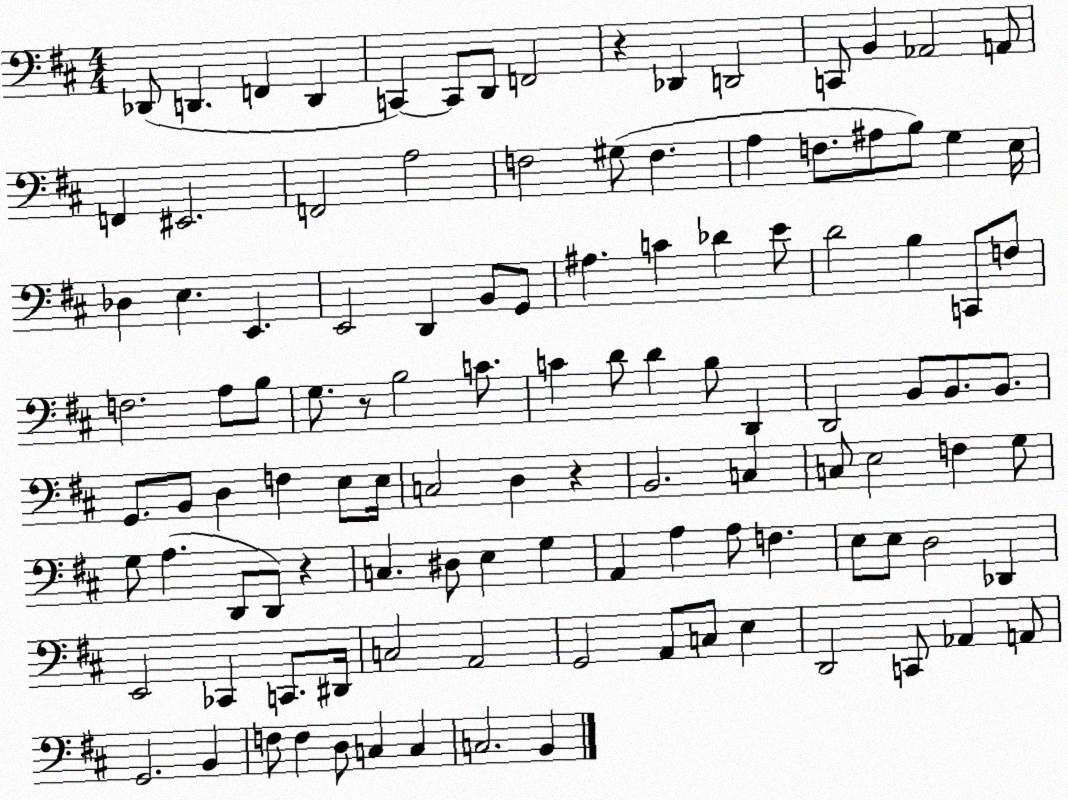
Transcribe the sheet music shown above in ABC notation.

X:1
T:
M:4/4
L:1/8
K:D clef=bass
(_D,, =D,,3 =F,,2 =D,,2 | =C,,2-) =C,, D,, =F,,4 | z2 _D,,2 =D,,4 | =C,, B,,2 _A,,4 =A,, |
=F,,2 ^E,,6 | =F,,4 A,4 | =F,4 (^G, =F,3 | A,2 =F,3/2 ^A, B,) G,2 E,/2 |
_D,2 E,3 E,,3 | E,,4 D,,2 B,, G,, | ^A,3 =C2 _D2 E | D4 B,2 =C,, =F, |
=F,6 A, B, | G,3/2 z B,4 =C3/2 | =C2 D D2 B, D,,2 | D,,4 B,, B,,3/2 B,,3/2 |
G,,3/2 B,, D,2 =F,2 E, E,/2 | =C,4 D,2 z2 | B,,6 =C,2 | =C, E,4 =F,2 G, |
G, (A,3 D,, D,,) z2 | =C,3 ^D, E,2 G,2 | A,,2 A,2 A, =F,3 | E, E, D,4 _D,,2 |
E,,4 _C,,2 =C,,3/2 ^D,,/2 | =C,4 A,,4 | G,,4 A,, =C, E,2 | D,,4 =C,, _A,,2 =A,, |
G,,6 B,,2 | =F, =F,2 D, =C,2 =C,2 | =C,6 B,,2 |]